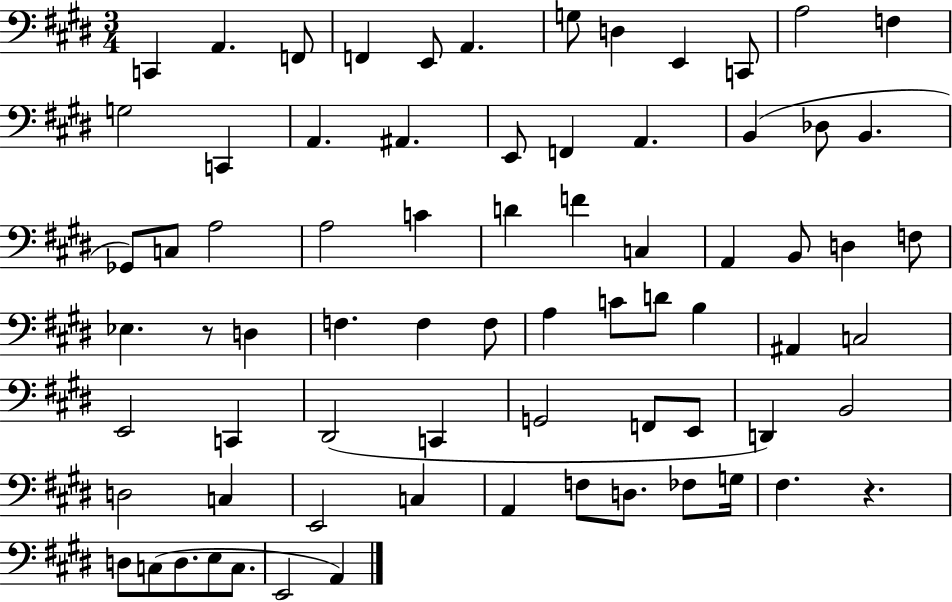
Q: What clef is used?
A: bass